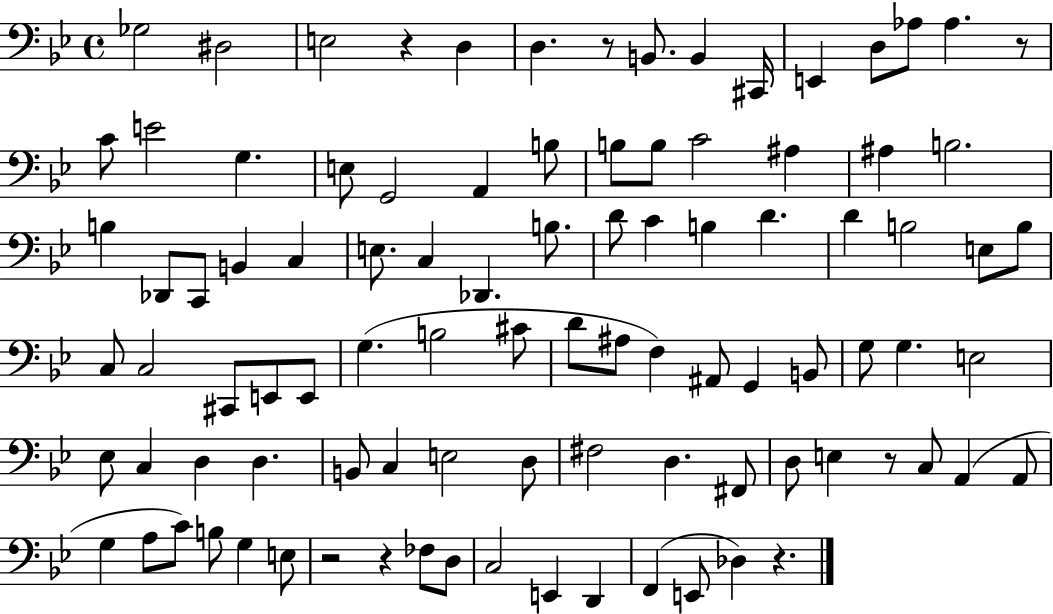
X:1
T:
M:C
L:1/8
K:Bb clef=bass
_G,4 ^D,4 | =E,4 z2 D,2 | D,3 z =B,,3/2 =B,,2 ^C,,/2 | =E,,2 D, _A, _A,3 z |
C =E4 G,3 | =E, G,,4 A,,2 =B, | =B, =B, C4 ^A,2 | ^A,2 =B,6 |
=B,2 _D,, C,, =B,,2 C,2 | =E,3/2 C,2 _D,,3 =B,3/2 | D C2 =B,2 D3 | D2 =B,4 =E, =B, |
C, C,4 ^C,, =E,, =E,, | (G,3 =B,4 ^C | D ^A, F,2) ^A,, G,,2 =B,, | G, G,3 =E,4 |
E, C,2 D,2 D,3 | =B,, C,2 =E,4 D, | ^F,4 D,3 ^F,, | D, =E,2 z C, (A,,2 A,, |
G,2 A, C) =B, G,2 =E, | z4 z2 _F, D, | C,4 =E,,2 D,,2 | (F,,2 =E,, _D,2) z3 |]